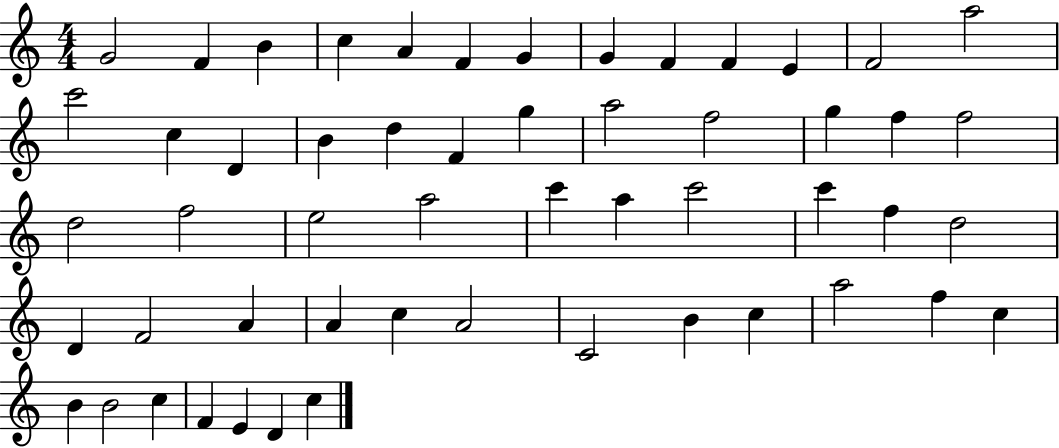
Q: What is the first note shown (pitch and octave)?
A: G4